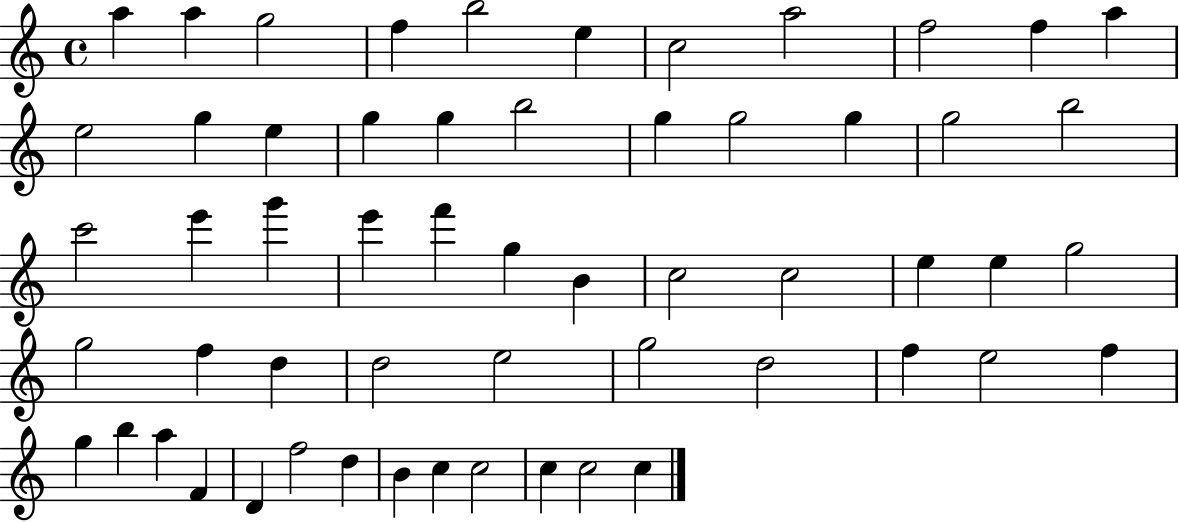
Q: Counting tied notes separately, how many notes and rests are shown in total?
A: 57